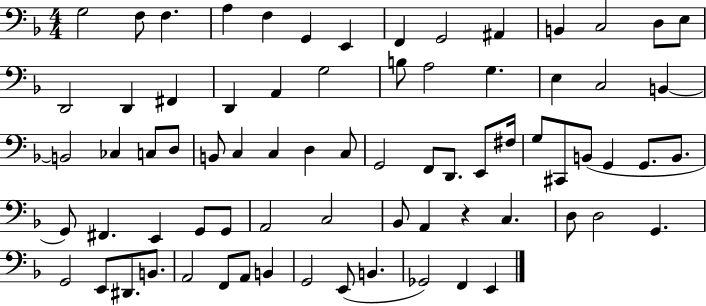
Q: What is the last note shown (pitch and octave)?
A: E2